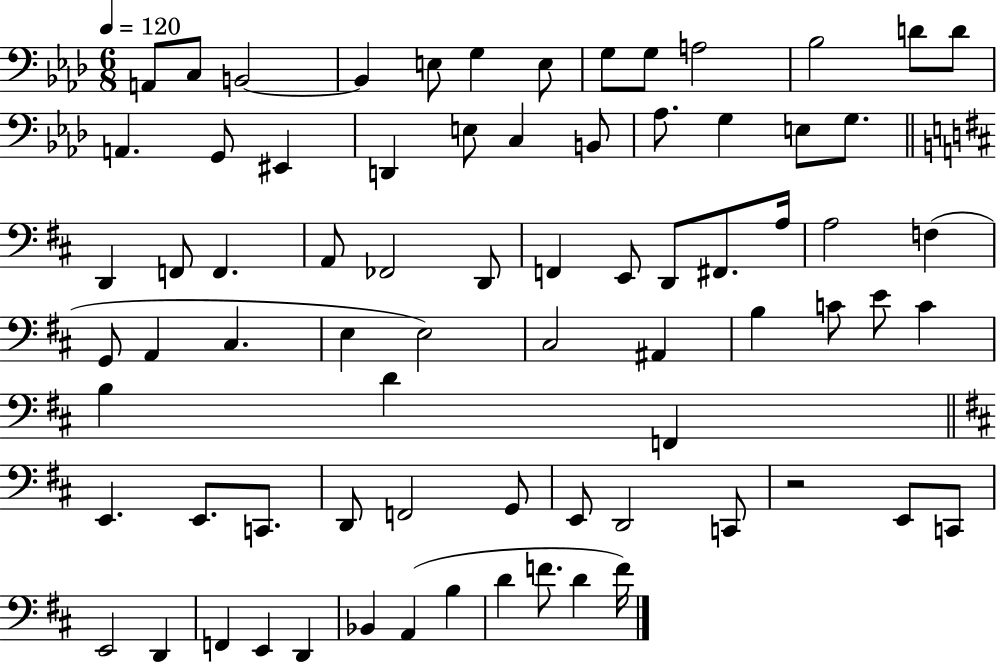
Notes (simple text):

A2/e C3/e B2/h B2/q E3/e G3/q E3/e G3/e G3/e A3/h Bb3/h D4/e D4/e A2/q. G2/e E#2/q D2/q E3/e C3/q B2/e Ab3/e. G3/q E3/e G3/e. D2/q F2/e F2/q. A2/e Fb2/h D2/e F2/q E2/e D2/e F#2/e. A3/s A3/h F3/q G2/e A2/q C#3/q. E3/q E3/h C#3/h A#2/q B3/q C4/e E4/e C4/q B3/q D4/q F2/q E2/q. E2/e. C2/e. D2/e F2/h G2/e E2/e D2/h C2/e R/h E2/e C2/e E2/h D2/q F2/q E2/q D2/q Bb2/q A2/q B3/q D4/q F4/e. D4/q F4/s